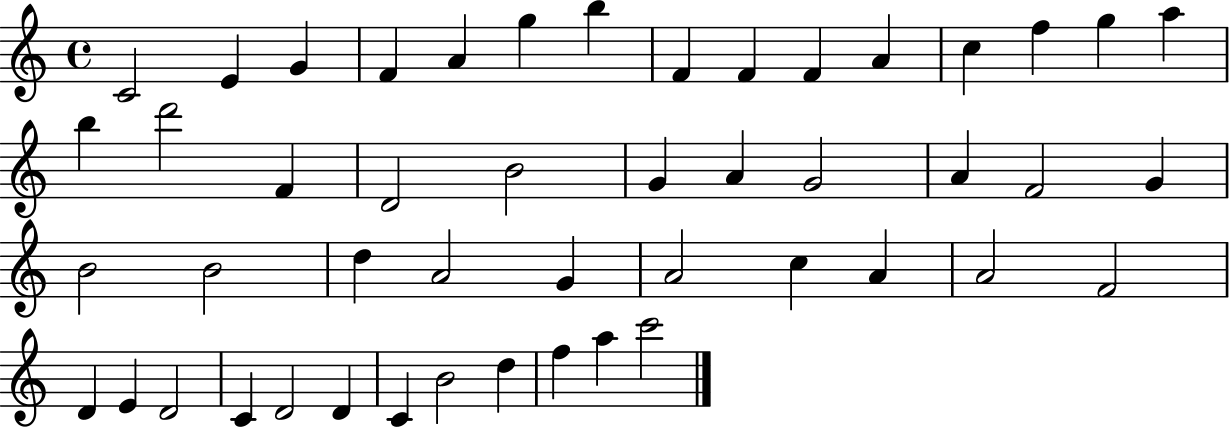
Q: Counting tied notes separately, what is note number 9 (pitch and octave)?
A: F4